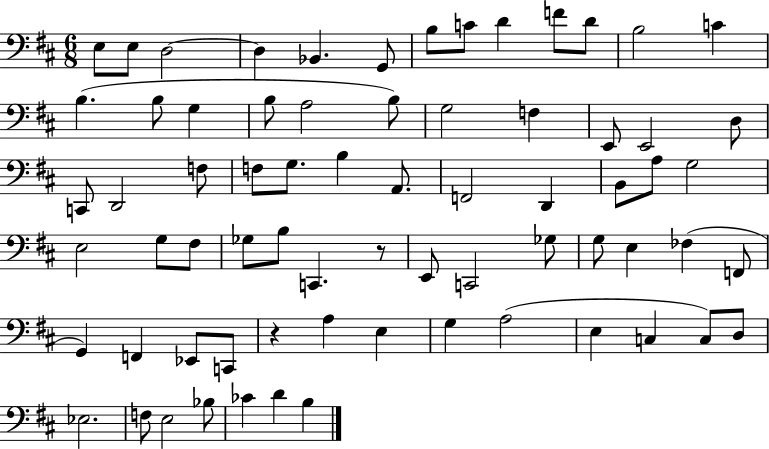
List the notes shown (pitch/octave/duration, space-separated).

E3/e E3/e D3/h D3/q Bb2/q. G2/e B3/e C4/e D4/q F4/e D4/e B3/h C4/q B3/q. B3/e G3/q B3/e A3/h B3/e G3/h F3/q E2/e E2/h D3/e C2/e D2/h F3/e F3/e G3/e. B3/q A2/e. F2/h D2/q B2/e A3/e G3/h E3/h G3/e F#3/e Gb3/e B3/e C2/q. R/e E2/e C2/h Gb3/e G3/e E3/q Fb3/q F2/e G2/q F2/q Eb2/e C2/e R/q A3/q E3/q G3/q A3/h E3/q C3/q C3/e D3/e Eb3/h. F3/e E3/h Bb3/e Cb4/q D4/q B3/q